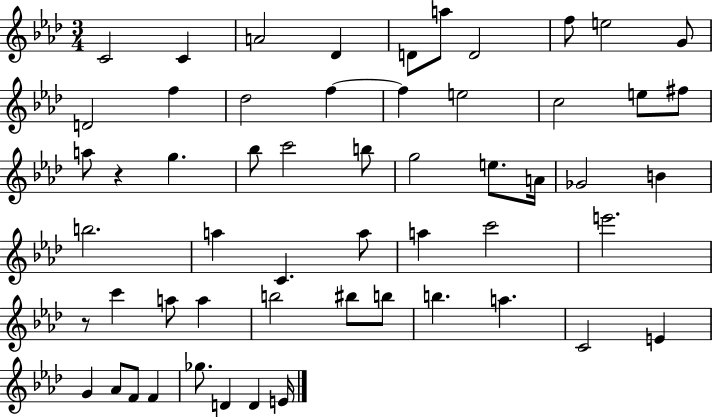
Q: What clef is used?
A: treble